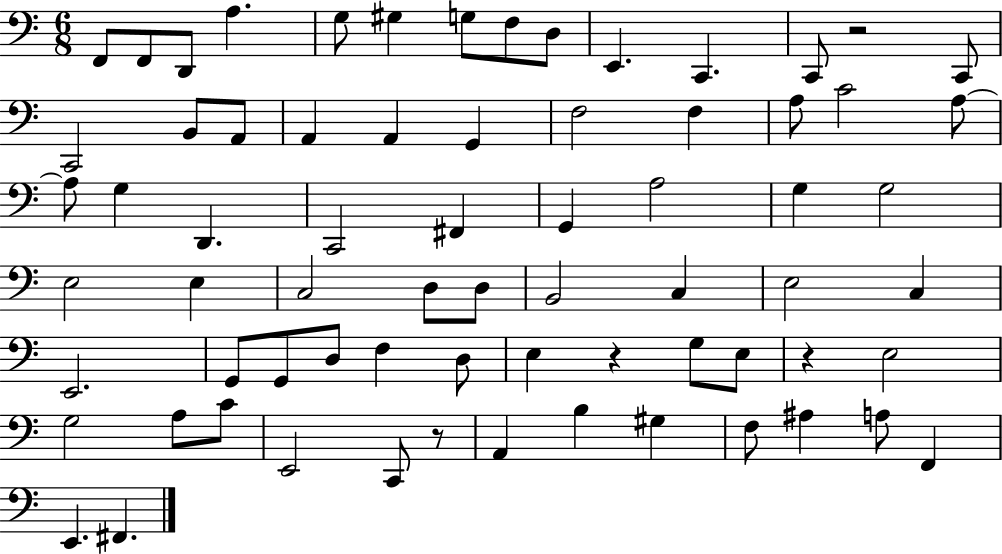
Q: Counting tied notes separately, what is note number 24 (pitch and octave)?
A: A3